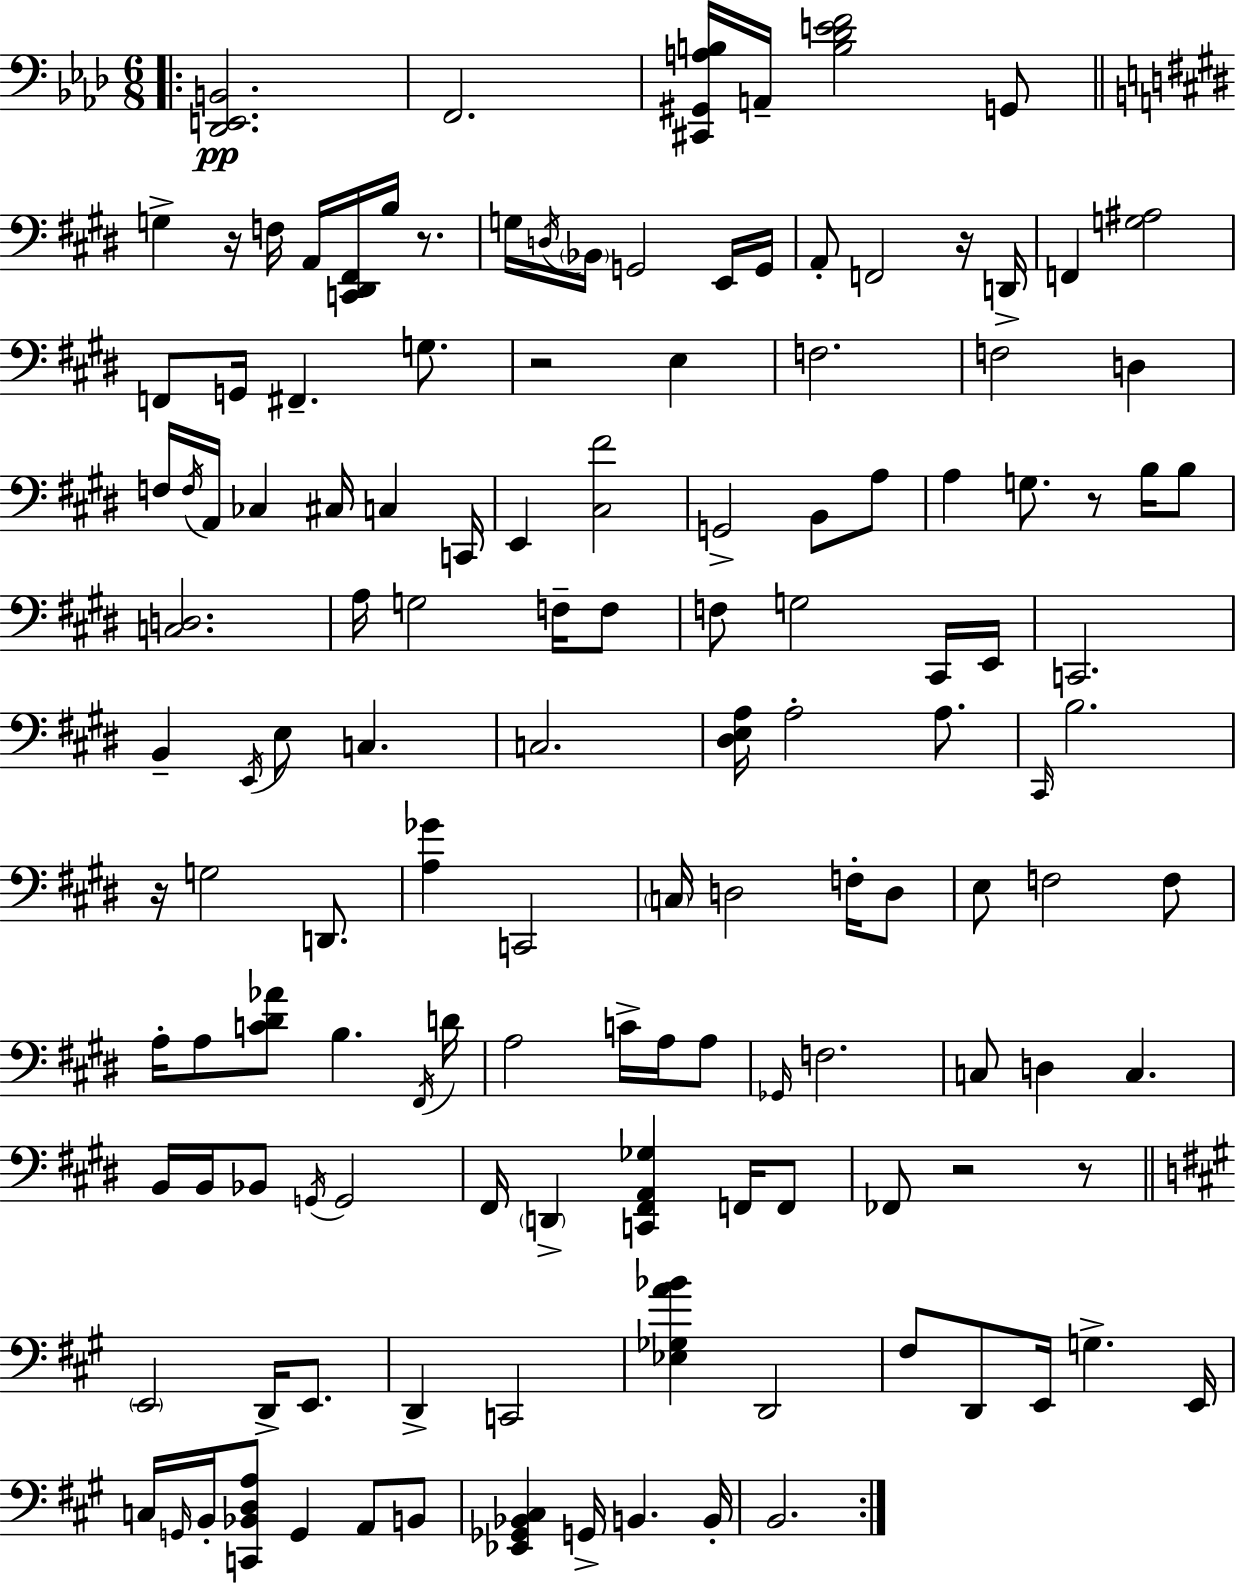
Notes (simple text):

[Db2,E2,B2]/h. F2/h. [C#2,G#2,A3,B3]/s A2/s [B3,Db4,E4,F4]/h G2/e G3/q R/s F3/s A2/s [C2,D#2,F#2]/s B3/s R/e. G3/s {D3/s} Bb2/s G2/h E2/s G2/s A2/e F2/h R/s D2/s F2/q [G3,A#3]/h F2/e G2/s F#2/q. G3/e. R/h E3/q F3/h. F3/h D3/q F3/s {F3/s} A2/s Cb3/q C#3/s C3/q C2/s E2/q [C#3,F#4]/h G2/h B2/e A3/e A3/q G3/e. R/e B3/s B3/e [C3,D3]/h. A3/s G3/h F3/s F3/e F3/e G3/h C#2/s E2/s C2/h. B2/q {E2/s} E3/e C3/q. C3/h. [D#3,E3,A3]/s A3/h A3/e. {C#2/s} B3/h. R/s G3/h D2/e. [A3,Gb4]/q C2/h C3/s D3/h F3/s D3/e E3/e F3/h F3/e A3/s A3/e [C4,D#4,Ab4]/e B3/q. {F#2/s} D4/s A3/h C4/s A3/s A3/e {Gb2/s} F3/h. C3/e D3/q C3/q. B2/s B2/s Bb2/e {G2/s} G2/h F#2/s D2/q [C2,F#2,A2,Gb3]/q F2/s F2/e Fb2/e R/h R/e E2/h D2/s E2/e. D2/q C2/h [Eb3,Gb3,A4,Bb4]/q D2/h F#3/e D2/e E2/s G3/q. E2/s C3/s {G2/s} B2/s [C2,Bb2,D3,A3]/e G2/q A2/e B2/e [Eb2,Gb2,Bb2,C#3]/q G2/s B2/q. B2/s B2/h.